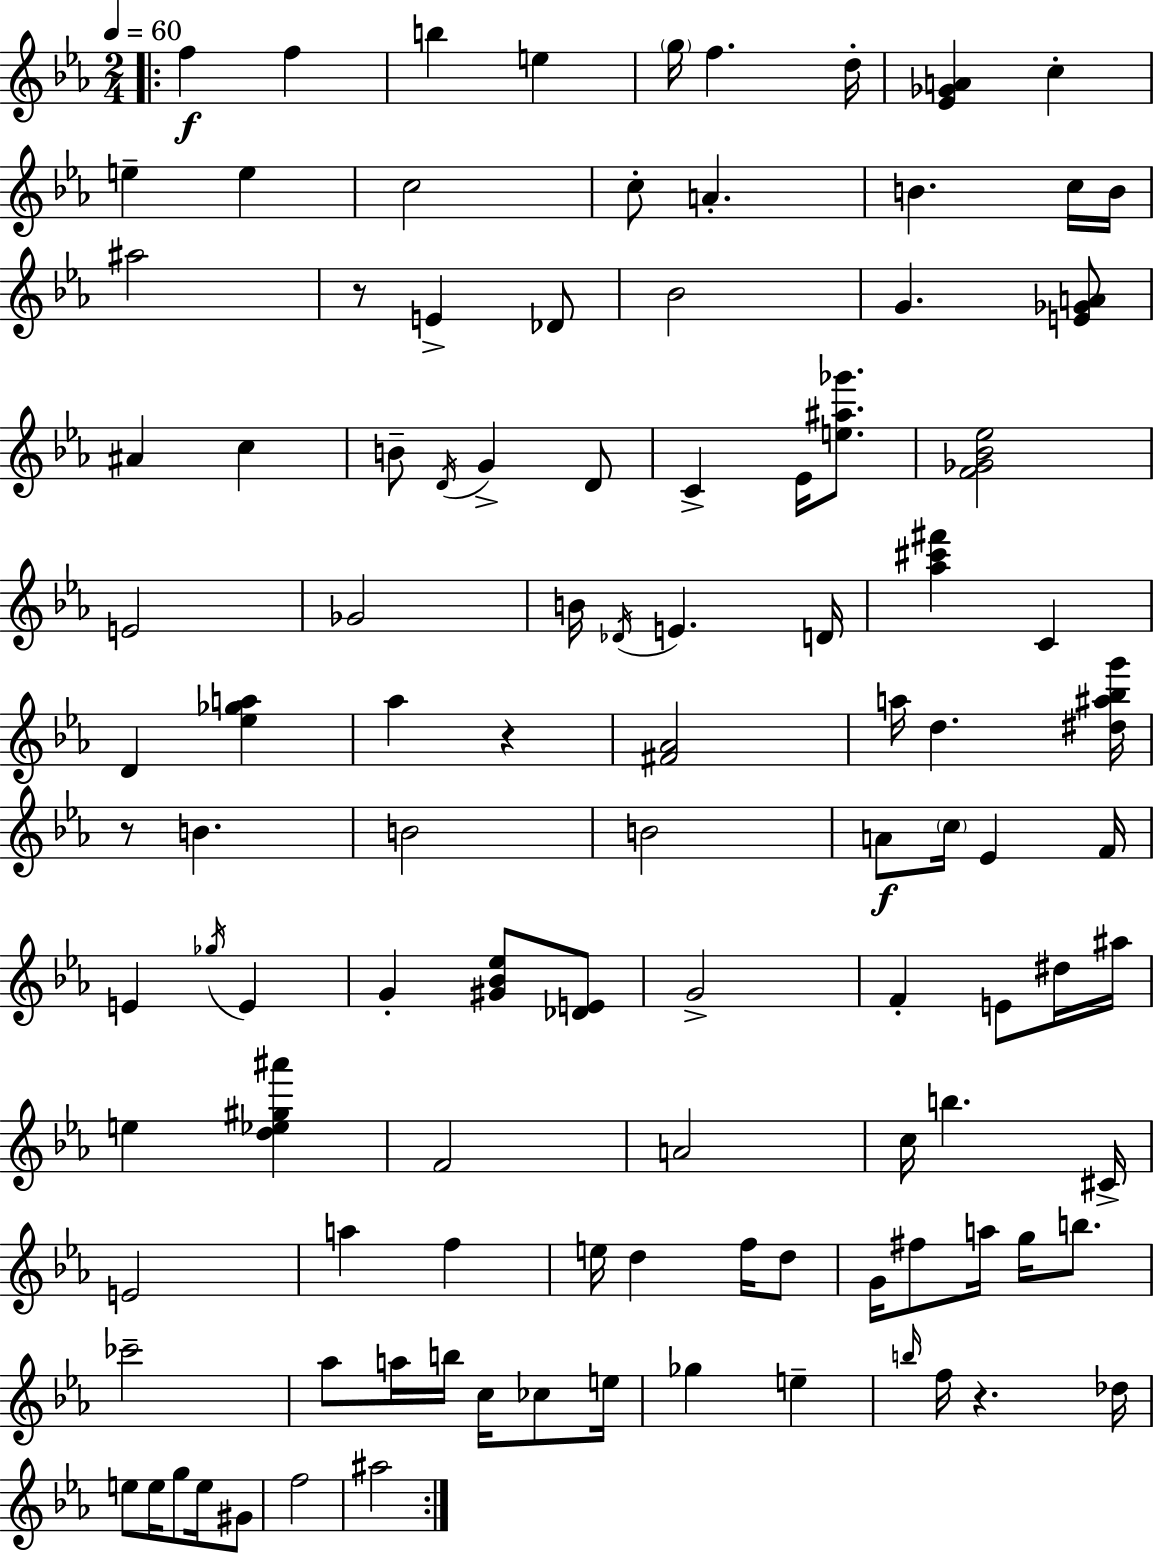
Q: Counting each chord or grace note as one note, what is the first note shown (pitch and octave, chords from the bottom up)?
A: F5